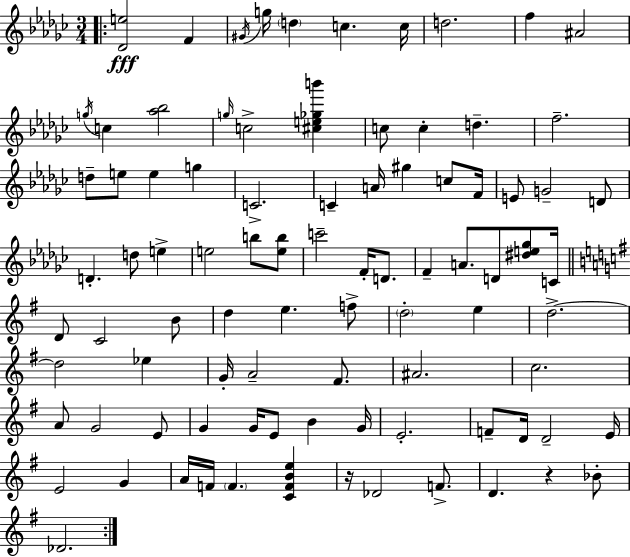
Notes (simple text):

[Db4,E5]/h F4/q {G#4/s} G5/s D5/q C5/q. C5/s D5/h. F5/q A#4/h {G5/s} C5/q [Ab5,Bb5]/h {G5/s} C5/h [C#5,E5,Gb5,B6]/q C5/e C5/q D5/q. F5/h. D5/e E5/e E5/q G5/q C4/h. C4/q A4/s G#5/q C5/e F4/s E4/e G4/h D4/e D4/q. D5/e E5/q E5/h B5/e [E5,B5]/e C6/h F4/s D4/e. F4/q A4/e. D4/e [D#5,E5,Gb5]/e C4/s D4/e C4/h B4/e D5/q E5/q. F5/e D5/h E5/q D5/h. D5/h Eb5/q G4/s A4/h F#4/e. A#4/h. C5/h. A4/e G4/h E4/e G4/q G4/s E4/e B4/q G4/s E4/h. F4/e D4/s D4/h E4/s E4/h G4/q A4/s F4/s F4/q. [C4,F4,B4,E5]/q R/s Db4/h F4/e. D4/q. R/q Bb4/e Db4/h.